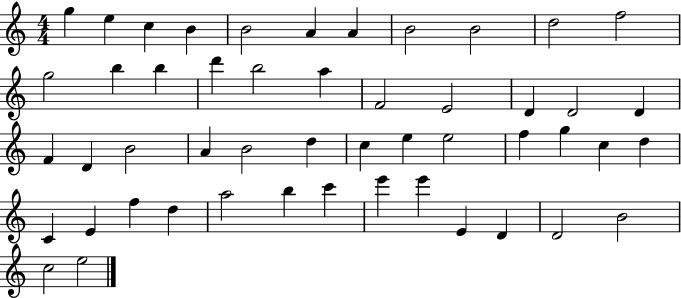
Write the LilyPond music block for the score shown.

{
  \clef treble
  \numericTimeSignature
  \time 4/4
  \key c \major
  g''4 e''4 c''4 b'4 | b'2 a'4 a'4 | b'2 b'2 | d''2 f''2 | \break g''2 b''4 b''4 | d'''4 b''2 a''4 | f'2 e'2 | d'4 d'2 d'4 | \break f'4 d'4 b'2 | a'4 b'2 d''4 | c''4 e''4 e''2 | f''4 g''4 c''4 d''4 | \break c'4 e'4 f''4 d''4 | a''2 b''4 c'''4 | e'''4 e'''4 e'4 d'4 | d'2 b'2 | \break c''2 e''2 | \bar "|."
}